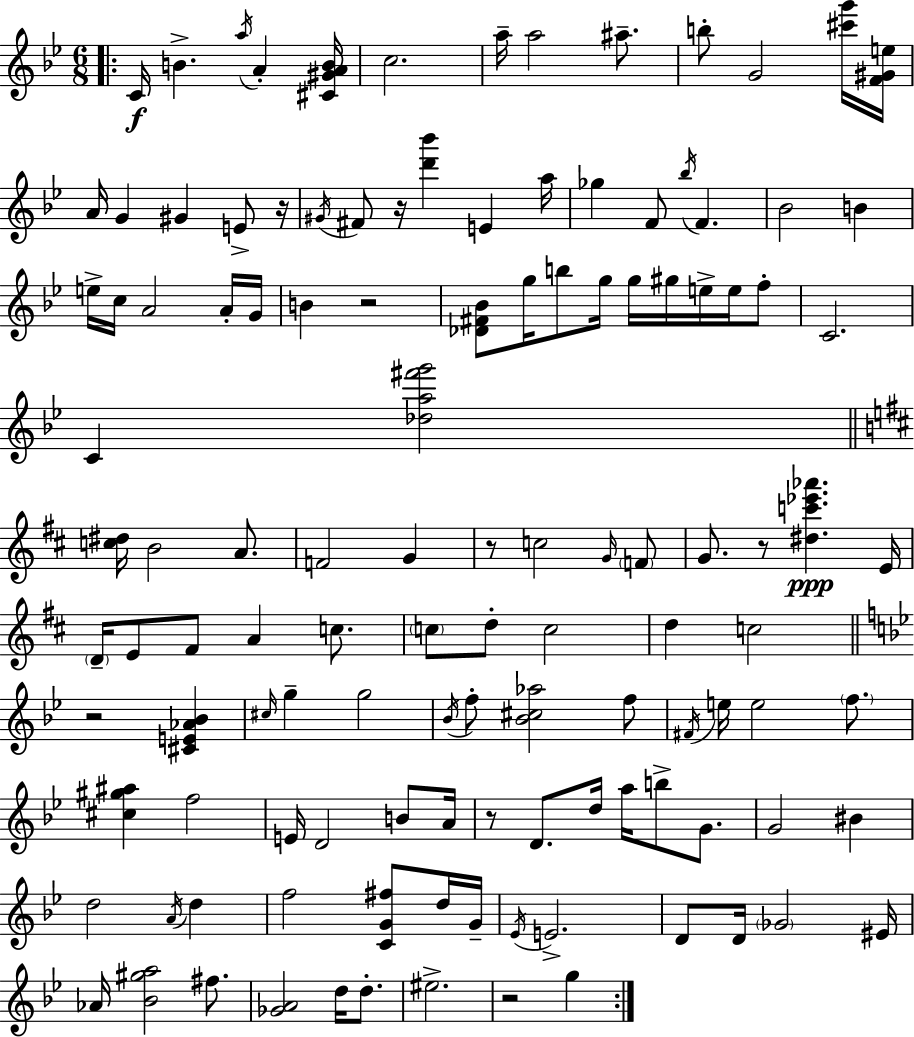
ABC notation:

X:1
T:
M:6/8
L:1/8
K:Bb
|: !f!C/2 !accent!=B3 {/a/2} .A2 [^C^GA=B]/2 | c6 | !tenuto!a/2 a4 !tenuto!^a3/2 | .=b G4 [^c'g']/2 [F^G=e]/2 |
A/2 G2 ^G2 !accent!=E z/2 | {/^G/2} ^F z/2 [d'b']2 =E2 a/2 | _g2 F {/b/2} F3 | B4 =B2 |
!accent!=e/2 c/2 A4 .A/2 G/2 | =B2 z4 | [_D^FB] g/2 =b g/2 g/2 ^g/2 !accent!=e/2 =e/2 .=f | C6 |
C2 [_da^f'g']4 ||
K:Bm
[=c^d]/2 B4 A3/2 | =F4 G2 | z =c4 {G/2} =F | G3/2 z !ppp![^d=c'_e'_a']3 =E/2 |
!tenuto!D/2 E F A2 =c3/2 | =c .d =c4 | d2 =c4 ||
K:Bb
z4 [^C=E_AB]2 | {^c/2} !tenuto!g2 g4 | {/B/2} .f [B^c_a]4 f | {/^F/2} =e/2 =e4 =f3/2 |
[^c^g^a]2 f4 | =E/2 D4 =B A/2 | z D3/2 d/2 a/2 !accent!=b G3/2 | G4 ^B2 |
d4 {/A/2} d2 | f4 [CG^f] d/2 !tenuto!G/2 | {/E/2} !accent!=E6 | D D/2 _G4 ^E/2 |
_A/2 [B^g=a]4 ^f3/2 | [_GA]4 d/2 .d3/2 | !accent!^e6 | z4 g2 :|